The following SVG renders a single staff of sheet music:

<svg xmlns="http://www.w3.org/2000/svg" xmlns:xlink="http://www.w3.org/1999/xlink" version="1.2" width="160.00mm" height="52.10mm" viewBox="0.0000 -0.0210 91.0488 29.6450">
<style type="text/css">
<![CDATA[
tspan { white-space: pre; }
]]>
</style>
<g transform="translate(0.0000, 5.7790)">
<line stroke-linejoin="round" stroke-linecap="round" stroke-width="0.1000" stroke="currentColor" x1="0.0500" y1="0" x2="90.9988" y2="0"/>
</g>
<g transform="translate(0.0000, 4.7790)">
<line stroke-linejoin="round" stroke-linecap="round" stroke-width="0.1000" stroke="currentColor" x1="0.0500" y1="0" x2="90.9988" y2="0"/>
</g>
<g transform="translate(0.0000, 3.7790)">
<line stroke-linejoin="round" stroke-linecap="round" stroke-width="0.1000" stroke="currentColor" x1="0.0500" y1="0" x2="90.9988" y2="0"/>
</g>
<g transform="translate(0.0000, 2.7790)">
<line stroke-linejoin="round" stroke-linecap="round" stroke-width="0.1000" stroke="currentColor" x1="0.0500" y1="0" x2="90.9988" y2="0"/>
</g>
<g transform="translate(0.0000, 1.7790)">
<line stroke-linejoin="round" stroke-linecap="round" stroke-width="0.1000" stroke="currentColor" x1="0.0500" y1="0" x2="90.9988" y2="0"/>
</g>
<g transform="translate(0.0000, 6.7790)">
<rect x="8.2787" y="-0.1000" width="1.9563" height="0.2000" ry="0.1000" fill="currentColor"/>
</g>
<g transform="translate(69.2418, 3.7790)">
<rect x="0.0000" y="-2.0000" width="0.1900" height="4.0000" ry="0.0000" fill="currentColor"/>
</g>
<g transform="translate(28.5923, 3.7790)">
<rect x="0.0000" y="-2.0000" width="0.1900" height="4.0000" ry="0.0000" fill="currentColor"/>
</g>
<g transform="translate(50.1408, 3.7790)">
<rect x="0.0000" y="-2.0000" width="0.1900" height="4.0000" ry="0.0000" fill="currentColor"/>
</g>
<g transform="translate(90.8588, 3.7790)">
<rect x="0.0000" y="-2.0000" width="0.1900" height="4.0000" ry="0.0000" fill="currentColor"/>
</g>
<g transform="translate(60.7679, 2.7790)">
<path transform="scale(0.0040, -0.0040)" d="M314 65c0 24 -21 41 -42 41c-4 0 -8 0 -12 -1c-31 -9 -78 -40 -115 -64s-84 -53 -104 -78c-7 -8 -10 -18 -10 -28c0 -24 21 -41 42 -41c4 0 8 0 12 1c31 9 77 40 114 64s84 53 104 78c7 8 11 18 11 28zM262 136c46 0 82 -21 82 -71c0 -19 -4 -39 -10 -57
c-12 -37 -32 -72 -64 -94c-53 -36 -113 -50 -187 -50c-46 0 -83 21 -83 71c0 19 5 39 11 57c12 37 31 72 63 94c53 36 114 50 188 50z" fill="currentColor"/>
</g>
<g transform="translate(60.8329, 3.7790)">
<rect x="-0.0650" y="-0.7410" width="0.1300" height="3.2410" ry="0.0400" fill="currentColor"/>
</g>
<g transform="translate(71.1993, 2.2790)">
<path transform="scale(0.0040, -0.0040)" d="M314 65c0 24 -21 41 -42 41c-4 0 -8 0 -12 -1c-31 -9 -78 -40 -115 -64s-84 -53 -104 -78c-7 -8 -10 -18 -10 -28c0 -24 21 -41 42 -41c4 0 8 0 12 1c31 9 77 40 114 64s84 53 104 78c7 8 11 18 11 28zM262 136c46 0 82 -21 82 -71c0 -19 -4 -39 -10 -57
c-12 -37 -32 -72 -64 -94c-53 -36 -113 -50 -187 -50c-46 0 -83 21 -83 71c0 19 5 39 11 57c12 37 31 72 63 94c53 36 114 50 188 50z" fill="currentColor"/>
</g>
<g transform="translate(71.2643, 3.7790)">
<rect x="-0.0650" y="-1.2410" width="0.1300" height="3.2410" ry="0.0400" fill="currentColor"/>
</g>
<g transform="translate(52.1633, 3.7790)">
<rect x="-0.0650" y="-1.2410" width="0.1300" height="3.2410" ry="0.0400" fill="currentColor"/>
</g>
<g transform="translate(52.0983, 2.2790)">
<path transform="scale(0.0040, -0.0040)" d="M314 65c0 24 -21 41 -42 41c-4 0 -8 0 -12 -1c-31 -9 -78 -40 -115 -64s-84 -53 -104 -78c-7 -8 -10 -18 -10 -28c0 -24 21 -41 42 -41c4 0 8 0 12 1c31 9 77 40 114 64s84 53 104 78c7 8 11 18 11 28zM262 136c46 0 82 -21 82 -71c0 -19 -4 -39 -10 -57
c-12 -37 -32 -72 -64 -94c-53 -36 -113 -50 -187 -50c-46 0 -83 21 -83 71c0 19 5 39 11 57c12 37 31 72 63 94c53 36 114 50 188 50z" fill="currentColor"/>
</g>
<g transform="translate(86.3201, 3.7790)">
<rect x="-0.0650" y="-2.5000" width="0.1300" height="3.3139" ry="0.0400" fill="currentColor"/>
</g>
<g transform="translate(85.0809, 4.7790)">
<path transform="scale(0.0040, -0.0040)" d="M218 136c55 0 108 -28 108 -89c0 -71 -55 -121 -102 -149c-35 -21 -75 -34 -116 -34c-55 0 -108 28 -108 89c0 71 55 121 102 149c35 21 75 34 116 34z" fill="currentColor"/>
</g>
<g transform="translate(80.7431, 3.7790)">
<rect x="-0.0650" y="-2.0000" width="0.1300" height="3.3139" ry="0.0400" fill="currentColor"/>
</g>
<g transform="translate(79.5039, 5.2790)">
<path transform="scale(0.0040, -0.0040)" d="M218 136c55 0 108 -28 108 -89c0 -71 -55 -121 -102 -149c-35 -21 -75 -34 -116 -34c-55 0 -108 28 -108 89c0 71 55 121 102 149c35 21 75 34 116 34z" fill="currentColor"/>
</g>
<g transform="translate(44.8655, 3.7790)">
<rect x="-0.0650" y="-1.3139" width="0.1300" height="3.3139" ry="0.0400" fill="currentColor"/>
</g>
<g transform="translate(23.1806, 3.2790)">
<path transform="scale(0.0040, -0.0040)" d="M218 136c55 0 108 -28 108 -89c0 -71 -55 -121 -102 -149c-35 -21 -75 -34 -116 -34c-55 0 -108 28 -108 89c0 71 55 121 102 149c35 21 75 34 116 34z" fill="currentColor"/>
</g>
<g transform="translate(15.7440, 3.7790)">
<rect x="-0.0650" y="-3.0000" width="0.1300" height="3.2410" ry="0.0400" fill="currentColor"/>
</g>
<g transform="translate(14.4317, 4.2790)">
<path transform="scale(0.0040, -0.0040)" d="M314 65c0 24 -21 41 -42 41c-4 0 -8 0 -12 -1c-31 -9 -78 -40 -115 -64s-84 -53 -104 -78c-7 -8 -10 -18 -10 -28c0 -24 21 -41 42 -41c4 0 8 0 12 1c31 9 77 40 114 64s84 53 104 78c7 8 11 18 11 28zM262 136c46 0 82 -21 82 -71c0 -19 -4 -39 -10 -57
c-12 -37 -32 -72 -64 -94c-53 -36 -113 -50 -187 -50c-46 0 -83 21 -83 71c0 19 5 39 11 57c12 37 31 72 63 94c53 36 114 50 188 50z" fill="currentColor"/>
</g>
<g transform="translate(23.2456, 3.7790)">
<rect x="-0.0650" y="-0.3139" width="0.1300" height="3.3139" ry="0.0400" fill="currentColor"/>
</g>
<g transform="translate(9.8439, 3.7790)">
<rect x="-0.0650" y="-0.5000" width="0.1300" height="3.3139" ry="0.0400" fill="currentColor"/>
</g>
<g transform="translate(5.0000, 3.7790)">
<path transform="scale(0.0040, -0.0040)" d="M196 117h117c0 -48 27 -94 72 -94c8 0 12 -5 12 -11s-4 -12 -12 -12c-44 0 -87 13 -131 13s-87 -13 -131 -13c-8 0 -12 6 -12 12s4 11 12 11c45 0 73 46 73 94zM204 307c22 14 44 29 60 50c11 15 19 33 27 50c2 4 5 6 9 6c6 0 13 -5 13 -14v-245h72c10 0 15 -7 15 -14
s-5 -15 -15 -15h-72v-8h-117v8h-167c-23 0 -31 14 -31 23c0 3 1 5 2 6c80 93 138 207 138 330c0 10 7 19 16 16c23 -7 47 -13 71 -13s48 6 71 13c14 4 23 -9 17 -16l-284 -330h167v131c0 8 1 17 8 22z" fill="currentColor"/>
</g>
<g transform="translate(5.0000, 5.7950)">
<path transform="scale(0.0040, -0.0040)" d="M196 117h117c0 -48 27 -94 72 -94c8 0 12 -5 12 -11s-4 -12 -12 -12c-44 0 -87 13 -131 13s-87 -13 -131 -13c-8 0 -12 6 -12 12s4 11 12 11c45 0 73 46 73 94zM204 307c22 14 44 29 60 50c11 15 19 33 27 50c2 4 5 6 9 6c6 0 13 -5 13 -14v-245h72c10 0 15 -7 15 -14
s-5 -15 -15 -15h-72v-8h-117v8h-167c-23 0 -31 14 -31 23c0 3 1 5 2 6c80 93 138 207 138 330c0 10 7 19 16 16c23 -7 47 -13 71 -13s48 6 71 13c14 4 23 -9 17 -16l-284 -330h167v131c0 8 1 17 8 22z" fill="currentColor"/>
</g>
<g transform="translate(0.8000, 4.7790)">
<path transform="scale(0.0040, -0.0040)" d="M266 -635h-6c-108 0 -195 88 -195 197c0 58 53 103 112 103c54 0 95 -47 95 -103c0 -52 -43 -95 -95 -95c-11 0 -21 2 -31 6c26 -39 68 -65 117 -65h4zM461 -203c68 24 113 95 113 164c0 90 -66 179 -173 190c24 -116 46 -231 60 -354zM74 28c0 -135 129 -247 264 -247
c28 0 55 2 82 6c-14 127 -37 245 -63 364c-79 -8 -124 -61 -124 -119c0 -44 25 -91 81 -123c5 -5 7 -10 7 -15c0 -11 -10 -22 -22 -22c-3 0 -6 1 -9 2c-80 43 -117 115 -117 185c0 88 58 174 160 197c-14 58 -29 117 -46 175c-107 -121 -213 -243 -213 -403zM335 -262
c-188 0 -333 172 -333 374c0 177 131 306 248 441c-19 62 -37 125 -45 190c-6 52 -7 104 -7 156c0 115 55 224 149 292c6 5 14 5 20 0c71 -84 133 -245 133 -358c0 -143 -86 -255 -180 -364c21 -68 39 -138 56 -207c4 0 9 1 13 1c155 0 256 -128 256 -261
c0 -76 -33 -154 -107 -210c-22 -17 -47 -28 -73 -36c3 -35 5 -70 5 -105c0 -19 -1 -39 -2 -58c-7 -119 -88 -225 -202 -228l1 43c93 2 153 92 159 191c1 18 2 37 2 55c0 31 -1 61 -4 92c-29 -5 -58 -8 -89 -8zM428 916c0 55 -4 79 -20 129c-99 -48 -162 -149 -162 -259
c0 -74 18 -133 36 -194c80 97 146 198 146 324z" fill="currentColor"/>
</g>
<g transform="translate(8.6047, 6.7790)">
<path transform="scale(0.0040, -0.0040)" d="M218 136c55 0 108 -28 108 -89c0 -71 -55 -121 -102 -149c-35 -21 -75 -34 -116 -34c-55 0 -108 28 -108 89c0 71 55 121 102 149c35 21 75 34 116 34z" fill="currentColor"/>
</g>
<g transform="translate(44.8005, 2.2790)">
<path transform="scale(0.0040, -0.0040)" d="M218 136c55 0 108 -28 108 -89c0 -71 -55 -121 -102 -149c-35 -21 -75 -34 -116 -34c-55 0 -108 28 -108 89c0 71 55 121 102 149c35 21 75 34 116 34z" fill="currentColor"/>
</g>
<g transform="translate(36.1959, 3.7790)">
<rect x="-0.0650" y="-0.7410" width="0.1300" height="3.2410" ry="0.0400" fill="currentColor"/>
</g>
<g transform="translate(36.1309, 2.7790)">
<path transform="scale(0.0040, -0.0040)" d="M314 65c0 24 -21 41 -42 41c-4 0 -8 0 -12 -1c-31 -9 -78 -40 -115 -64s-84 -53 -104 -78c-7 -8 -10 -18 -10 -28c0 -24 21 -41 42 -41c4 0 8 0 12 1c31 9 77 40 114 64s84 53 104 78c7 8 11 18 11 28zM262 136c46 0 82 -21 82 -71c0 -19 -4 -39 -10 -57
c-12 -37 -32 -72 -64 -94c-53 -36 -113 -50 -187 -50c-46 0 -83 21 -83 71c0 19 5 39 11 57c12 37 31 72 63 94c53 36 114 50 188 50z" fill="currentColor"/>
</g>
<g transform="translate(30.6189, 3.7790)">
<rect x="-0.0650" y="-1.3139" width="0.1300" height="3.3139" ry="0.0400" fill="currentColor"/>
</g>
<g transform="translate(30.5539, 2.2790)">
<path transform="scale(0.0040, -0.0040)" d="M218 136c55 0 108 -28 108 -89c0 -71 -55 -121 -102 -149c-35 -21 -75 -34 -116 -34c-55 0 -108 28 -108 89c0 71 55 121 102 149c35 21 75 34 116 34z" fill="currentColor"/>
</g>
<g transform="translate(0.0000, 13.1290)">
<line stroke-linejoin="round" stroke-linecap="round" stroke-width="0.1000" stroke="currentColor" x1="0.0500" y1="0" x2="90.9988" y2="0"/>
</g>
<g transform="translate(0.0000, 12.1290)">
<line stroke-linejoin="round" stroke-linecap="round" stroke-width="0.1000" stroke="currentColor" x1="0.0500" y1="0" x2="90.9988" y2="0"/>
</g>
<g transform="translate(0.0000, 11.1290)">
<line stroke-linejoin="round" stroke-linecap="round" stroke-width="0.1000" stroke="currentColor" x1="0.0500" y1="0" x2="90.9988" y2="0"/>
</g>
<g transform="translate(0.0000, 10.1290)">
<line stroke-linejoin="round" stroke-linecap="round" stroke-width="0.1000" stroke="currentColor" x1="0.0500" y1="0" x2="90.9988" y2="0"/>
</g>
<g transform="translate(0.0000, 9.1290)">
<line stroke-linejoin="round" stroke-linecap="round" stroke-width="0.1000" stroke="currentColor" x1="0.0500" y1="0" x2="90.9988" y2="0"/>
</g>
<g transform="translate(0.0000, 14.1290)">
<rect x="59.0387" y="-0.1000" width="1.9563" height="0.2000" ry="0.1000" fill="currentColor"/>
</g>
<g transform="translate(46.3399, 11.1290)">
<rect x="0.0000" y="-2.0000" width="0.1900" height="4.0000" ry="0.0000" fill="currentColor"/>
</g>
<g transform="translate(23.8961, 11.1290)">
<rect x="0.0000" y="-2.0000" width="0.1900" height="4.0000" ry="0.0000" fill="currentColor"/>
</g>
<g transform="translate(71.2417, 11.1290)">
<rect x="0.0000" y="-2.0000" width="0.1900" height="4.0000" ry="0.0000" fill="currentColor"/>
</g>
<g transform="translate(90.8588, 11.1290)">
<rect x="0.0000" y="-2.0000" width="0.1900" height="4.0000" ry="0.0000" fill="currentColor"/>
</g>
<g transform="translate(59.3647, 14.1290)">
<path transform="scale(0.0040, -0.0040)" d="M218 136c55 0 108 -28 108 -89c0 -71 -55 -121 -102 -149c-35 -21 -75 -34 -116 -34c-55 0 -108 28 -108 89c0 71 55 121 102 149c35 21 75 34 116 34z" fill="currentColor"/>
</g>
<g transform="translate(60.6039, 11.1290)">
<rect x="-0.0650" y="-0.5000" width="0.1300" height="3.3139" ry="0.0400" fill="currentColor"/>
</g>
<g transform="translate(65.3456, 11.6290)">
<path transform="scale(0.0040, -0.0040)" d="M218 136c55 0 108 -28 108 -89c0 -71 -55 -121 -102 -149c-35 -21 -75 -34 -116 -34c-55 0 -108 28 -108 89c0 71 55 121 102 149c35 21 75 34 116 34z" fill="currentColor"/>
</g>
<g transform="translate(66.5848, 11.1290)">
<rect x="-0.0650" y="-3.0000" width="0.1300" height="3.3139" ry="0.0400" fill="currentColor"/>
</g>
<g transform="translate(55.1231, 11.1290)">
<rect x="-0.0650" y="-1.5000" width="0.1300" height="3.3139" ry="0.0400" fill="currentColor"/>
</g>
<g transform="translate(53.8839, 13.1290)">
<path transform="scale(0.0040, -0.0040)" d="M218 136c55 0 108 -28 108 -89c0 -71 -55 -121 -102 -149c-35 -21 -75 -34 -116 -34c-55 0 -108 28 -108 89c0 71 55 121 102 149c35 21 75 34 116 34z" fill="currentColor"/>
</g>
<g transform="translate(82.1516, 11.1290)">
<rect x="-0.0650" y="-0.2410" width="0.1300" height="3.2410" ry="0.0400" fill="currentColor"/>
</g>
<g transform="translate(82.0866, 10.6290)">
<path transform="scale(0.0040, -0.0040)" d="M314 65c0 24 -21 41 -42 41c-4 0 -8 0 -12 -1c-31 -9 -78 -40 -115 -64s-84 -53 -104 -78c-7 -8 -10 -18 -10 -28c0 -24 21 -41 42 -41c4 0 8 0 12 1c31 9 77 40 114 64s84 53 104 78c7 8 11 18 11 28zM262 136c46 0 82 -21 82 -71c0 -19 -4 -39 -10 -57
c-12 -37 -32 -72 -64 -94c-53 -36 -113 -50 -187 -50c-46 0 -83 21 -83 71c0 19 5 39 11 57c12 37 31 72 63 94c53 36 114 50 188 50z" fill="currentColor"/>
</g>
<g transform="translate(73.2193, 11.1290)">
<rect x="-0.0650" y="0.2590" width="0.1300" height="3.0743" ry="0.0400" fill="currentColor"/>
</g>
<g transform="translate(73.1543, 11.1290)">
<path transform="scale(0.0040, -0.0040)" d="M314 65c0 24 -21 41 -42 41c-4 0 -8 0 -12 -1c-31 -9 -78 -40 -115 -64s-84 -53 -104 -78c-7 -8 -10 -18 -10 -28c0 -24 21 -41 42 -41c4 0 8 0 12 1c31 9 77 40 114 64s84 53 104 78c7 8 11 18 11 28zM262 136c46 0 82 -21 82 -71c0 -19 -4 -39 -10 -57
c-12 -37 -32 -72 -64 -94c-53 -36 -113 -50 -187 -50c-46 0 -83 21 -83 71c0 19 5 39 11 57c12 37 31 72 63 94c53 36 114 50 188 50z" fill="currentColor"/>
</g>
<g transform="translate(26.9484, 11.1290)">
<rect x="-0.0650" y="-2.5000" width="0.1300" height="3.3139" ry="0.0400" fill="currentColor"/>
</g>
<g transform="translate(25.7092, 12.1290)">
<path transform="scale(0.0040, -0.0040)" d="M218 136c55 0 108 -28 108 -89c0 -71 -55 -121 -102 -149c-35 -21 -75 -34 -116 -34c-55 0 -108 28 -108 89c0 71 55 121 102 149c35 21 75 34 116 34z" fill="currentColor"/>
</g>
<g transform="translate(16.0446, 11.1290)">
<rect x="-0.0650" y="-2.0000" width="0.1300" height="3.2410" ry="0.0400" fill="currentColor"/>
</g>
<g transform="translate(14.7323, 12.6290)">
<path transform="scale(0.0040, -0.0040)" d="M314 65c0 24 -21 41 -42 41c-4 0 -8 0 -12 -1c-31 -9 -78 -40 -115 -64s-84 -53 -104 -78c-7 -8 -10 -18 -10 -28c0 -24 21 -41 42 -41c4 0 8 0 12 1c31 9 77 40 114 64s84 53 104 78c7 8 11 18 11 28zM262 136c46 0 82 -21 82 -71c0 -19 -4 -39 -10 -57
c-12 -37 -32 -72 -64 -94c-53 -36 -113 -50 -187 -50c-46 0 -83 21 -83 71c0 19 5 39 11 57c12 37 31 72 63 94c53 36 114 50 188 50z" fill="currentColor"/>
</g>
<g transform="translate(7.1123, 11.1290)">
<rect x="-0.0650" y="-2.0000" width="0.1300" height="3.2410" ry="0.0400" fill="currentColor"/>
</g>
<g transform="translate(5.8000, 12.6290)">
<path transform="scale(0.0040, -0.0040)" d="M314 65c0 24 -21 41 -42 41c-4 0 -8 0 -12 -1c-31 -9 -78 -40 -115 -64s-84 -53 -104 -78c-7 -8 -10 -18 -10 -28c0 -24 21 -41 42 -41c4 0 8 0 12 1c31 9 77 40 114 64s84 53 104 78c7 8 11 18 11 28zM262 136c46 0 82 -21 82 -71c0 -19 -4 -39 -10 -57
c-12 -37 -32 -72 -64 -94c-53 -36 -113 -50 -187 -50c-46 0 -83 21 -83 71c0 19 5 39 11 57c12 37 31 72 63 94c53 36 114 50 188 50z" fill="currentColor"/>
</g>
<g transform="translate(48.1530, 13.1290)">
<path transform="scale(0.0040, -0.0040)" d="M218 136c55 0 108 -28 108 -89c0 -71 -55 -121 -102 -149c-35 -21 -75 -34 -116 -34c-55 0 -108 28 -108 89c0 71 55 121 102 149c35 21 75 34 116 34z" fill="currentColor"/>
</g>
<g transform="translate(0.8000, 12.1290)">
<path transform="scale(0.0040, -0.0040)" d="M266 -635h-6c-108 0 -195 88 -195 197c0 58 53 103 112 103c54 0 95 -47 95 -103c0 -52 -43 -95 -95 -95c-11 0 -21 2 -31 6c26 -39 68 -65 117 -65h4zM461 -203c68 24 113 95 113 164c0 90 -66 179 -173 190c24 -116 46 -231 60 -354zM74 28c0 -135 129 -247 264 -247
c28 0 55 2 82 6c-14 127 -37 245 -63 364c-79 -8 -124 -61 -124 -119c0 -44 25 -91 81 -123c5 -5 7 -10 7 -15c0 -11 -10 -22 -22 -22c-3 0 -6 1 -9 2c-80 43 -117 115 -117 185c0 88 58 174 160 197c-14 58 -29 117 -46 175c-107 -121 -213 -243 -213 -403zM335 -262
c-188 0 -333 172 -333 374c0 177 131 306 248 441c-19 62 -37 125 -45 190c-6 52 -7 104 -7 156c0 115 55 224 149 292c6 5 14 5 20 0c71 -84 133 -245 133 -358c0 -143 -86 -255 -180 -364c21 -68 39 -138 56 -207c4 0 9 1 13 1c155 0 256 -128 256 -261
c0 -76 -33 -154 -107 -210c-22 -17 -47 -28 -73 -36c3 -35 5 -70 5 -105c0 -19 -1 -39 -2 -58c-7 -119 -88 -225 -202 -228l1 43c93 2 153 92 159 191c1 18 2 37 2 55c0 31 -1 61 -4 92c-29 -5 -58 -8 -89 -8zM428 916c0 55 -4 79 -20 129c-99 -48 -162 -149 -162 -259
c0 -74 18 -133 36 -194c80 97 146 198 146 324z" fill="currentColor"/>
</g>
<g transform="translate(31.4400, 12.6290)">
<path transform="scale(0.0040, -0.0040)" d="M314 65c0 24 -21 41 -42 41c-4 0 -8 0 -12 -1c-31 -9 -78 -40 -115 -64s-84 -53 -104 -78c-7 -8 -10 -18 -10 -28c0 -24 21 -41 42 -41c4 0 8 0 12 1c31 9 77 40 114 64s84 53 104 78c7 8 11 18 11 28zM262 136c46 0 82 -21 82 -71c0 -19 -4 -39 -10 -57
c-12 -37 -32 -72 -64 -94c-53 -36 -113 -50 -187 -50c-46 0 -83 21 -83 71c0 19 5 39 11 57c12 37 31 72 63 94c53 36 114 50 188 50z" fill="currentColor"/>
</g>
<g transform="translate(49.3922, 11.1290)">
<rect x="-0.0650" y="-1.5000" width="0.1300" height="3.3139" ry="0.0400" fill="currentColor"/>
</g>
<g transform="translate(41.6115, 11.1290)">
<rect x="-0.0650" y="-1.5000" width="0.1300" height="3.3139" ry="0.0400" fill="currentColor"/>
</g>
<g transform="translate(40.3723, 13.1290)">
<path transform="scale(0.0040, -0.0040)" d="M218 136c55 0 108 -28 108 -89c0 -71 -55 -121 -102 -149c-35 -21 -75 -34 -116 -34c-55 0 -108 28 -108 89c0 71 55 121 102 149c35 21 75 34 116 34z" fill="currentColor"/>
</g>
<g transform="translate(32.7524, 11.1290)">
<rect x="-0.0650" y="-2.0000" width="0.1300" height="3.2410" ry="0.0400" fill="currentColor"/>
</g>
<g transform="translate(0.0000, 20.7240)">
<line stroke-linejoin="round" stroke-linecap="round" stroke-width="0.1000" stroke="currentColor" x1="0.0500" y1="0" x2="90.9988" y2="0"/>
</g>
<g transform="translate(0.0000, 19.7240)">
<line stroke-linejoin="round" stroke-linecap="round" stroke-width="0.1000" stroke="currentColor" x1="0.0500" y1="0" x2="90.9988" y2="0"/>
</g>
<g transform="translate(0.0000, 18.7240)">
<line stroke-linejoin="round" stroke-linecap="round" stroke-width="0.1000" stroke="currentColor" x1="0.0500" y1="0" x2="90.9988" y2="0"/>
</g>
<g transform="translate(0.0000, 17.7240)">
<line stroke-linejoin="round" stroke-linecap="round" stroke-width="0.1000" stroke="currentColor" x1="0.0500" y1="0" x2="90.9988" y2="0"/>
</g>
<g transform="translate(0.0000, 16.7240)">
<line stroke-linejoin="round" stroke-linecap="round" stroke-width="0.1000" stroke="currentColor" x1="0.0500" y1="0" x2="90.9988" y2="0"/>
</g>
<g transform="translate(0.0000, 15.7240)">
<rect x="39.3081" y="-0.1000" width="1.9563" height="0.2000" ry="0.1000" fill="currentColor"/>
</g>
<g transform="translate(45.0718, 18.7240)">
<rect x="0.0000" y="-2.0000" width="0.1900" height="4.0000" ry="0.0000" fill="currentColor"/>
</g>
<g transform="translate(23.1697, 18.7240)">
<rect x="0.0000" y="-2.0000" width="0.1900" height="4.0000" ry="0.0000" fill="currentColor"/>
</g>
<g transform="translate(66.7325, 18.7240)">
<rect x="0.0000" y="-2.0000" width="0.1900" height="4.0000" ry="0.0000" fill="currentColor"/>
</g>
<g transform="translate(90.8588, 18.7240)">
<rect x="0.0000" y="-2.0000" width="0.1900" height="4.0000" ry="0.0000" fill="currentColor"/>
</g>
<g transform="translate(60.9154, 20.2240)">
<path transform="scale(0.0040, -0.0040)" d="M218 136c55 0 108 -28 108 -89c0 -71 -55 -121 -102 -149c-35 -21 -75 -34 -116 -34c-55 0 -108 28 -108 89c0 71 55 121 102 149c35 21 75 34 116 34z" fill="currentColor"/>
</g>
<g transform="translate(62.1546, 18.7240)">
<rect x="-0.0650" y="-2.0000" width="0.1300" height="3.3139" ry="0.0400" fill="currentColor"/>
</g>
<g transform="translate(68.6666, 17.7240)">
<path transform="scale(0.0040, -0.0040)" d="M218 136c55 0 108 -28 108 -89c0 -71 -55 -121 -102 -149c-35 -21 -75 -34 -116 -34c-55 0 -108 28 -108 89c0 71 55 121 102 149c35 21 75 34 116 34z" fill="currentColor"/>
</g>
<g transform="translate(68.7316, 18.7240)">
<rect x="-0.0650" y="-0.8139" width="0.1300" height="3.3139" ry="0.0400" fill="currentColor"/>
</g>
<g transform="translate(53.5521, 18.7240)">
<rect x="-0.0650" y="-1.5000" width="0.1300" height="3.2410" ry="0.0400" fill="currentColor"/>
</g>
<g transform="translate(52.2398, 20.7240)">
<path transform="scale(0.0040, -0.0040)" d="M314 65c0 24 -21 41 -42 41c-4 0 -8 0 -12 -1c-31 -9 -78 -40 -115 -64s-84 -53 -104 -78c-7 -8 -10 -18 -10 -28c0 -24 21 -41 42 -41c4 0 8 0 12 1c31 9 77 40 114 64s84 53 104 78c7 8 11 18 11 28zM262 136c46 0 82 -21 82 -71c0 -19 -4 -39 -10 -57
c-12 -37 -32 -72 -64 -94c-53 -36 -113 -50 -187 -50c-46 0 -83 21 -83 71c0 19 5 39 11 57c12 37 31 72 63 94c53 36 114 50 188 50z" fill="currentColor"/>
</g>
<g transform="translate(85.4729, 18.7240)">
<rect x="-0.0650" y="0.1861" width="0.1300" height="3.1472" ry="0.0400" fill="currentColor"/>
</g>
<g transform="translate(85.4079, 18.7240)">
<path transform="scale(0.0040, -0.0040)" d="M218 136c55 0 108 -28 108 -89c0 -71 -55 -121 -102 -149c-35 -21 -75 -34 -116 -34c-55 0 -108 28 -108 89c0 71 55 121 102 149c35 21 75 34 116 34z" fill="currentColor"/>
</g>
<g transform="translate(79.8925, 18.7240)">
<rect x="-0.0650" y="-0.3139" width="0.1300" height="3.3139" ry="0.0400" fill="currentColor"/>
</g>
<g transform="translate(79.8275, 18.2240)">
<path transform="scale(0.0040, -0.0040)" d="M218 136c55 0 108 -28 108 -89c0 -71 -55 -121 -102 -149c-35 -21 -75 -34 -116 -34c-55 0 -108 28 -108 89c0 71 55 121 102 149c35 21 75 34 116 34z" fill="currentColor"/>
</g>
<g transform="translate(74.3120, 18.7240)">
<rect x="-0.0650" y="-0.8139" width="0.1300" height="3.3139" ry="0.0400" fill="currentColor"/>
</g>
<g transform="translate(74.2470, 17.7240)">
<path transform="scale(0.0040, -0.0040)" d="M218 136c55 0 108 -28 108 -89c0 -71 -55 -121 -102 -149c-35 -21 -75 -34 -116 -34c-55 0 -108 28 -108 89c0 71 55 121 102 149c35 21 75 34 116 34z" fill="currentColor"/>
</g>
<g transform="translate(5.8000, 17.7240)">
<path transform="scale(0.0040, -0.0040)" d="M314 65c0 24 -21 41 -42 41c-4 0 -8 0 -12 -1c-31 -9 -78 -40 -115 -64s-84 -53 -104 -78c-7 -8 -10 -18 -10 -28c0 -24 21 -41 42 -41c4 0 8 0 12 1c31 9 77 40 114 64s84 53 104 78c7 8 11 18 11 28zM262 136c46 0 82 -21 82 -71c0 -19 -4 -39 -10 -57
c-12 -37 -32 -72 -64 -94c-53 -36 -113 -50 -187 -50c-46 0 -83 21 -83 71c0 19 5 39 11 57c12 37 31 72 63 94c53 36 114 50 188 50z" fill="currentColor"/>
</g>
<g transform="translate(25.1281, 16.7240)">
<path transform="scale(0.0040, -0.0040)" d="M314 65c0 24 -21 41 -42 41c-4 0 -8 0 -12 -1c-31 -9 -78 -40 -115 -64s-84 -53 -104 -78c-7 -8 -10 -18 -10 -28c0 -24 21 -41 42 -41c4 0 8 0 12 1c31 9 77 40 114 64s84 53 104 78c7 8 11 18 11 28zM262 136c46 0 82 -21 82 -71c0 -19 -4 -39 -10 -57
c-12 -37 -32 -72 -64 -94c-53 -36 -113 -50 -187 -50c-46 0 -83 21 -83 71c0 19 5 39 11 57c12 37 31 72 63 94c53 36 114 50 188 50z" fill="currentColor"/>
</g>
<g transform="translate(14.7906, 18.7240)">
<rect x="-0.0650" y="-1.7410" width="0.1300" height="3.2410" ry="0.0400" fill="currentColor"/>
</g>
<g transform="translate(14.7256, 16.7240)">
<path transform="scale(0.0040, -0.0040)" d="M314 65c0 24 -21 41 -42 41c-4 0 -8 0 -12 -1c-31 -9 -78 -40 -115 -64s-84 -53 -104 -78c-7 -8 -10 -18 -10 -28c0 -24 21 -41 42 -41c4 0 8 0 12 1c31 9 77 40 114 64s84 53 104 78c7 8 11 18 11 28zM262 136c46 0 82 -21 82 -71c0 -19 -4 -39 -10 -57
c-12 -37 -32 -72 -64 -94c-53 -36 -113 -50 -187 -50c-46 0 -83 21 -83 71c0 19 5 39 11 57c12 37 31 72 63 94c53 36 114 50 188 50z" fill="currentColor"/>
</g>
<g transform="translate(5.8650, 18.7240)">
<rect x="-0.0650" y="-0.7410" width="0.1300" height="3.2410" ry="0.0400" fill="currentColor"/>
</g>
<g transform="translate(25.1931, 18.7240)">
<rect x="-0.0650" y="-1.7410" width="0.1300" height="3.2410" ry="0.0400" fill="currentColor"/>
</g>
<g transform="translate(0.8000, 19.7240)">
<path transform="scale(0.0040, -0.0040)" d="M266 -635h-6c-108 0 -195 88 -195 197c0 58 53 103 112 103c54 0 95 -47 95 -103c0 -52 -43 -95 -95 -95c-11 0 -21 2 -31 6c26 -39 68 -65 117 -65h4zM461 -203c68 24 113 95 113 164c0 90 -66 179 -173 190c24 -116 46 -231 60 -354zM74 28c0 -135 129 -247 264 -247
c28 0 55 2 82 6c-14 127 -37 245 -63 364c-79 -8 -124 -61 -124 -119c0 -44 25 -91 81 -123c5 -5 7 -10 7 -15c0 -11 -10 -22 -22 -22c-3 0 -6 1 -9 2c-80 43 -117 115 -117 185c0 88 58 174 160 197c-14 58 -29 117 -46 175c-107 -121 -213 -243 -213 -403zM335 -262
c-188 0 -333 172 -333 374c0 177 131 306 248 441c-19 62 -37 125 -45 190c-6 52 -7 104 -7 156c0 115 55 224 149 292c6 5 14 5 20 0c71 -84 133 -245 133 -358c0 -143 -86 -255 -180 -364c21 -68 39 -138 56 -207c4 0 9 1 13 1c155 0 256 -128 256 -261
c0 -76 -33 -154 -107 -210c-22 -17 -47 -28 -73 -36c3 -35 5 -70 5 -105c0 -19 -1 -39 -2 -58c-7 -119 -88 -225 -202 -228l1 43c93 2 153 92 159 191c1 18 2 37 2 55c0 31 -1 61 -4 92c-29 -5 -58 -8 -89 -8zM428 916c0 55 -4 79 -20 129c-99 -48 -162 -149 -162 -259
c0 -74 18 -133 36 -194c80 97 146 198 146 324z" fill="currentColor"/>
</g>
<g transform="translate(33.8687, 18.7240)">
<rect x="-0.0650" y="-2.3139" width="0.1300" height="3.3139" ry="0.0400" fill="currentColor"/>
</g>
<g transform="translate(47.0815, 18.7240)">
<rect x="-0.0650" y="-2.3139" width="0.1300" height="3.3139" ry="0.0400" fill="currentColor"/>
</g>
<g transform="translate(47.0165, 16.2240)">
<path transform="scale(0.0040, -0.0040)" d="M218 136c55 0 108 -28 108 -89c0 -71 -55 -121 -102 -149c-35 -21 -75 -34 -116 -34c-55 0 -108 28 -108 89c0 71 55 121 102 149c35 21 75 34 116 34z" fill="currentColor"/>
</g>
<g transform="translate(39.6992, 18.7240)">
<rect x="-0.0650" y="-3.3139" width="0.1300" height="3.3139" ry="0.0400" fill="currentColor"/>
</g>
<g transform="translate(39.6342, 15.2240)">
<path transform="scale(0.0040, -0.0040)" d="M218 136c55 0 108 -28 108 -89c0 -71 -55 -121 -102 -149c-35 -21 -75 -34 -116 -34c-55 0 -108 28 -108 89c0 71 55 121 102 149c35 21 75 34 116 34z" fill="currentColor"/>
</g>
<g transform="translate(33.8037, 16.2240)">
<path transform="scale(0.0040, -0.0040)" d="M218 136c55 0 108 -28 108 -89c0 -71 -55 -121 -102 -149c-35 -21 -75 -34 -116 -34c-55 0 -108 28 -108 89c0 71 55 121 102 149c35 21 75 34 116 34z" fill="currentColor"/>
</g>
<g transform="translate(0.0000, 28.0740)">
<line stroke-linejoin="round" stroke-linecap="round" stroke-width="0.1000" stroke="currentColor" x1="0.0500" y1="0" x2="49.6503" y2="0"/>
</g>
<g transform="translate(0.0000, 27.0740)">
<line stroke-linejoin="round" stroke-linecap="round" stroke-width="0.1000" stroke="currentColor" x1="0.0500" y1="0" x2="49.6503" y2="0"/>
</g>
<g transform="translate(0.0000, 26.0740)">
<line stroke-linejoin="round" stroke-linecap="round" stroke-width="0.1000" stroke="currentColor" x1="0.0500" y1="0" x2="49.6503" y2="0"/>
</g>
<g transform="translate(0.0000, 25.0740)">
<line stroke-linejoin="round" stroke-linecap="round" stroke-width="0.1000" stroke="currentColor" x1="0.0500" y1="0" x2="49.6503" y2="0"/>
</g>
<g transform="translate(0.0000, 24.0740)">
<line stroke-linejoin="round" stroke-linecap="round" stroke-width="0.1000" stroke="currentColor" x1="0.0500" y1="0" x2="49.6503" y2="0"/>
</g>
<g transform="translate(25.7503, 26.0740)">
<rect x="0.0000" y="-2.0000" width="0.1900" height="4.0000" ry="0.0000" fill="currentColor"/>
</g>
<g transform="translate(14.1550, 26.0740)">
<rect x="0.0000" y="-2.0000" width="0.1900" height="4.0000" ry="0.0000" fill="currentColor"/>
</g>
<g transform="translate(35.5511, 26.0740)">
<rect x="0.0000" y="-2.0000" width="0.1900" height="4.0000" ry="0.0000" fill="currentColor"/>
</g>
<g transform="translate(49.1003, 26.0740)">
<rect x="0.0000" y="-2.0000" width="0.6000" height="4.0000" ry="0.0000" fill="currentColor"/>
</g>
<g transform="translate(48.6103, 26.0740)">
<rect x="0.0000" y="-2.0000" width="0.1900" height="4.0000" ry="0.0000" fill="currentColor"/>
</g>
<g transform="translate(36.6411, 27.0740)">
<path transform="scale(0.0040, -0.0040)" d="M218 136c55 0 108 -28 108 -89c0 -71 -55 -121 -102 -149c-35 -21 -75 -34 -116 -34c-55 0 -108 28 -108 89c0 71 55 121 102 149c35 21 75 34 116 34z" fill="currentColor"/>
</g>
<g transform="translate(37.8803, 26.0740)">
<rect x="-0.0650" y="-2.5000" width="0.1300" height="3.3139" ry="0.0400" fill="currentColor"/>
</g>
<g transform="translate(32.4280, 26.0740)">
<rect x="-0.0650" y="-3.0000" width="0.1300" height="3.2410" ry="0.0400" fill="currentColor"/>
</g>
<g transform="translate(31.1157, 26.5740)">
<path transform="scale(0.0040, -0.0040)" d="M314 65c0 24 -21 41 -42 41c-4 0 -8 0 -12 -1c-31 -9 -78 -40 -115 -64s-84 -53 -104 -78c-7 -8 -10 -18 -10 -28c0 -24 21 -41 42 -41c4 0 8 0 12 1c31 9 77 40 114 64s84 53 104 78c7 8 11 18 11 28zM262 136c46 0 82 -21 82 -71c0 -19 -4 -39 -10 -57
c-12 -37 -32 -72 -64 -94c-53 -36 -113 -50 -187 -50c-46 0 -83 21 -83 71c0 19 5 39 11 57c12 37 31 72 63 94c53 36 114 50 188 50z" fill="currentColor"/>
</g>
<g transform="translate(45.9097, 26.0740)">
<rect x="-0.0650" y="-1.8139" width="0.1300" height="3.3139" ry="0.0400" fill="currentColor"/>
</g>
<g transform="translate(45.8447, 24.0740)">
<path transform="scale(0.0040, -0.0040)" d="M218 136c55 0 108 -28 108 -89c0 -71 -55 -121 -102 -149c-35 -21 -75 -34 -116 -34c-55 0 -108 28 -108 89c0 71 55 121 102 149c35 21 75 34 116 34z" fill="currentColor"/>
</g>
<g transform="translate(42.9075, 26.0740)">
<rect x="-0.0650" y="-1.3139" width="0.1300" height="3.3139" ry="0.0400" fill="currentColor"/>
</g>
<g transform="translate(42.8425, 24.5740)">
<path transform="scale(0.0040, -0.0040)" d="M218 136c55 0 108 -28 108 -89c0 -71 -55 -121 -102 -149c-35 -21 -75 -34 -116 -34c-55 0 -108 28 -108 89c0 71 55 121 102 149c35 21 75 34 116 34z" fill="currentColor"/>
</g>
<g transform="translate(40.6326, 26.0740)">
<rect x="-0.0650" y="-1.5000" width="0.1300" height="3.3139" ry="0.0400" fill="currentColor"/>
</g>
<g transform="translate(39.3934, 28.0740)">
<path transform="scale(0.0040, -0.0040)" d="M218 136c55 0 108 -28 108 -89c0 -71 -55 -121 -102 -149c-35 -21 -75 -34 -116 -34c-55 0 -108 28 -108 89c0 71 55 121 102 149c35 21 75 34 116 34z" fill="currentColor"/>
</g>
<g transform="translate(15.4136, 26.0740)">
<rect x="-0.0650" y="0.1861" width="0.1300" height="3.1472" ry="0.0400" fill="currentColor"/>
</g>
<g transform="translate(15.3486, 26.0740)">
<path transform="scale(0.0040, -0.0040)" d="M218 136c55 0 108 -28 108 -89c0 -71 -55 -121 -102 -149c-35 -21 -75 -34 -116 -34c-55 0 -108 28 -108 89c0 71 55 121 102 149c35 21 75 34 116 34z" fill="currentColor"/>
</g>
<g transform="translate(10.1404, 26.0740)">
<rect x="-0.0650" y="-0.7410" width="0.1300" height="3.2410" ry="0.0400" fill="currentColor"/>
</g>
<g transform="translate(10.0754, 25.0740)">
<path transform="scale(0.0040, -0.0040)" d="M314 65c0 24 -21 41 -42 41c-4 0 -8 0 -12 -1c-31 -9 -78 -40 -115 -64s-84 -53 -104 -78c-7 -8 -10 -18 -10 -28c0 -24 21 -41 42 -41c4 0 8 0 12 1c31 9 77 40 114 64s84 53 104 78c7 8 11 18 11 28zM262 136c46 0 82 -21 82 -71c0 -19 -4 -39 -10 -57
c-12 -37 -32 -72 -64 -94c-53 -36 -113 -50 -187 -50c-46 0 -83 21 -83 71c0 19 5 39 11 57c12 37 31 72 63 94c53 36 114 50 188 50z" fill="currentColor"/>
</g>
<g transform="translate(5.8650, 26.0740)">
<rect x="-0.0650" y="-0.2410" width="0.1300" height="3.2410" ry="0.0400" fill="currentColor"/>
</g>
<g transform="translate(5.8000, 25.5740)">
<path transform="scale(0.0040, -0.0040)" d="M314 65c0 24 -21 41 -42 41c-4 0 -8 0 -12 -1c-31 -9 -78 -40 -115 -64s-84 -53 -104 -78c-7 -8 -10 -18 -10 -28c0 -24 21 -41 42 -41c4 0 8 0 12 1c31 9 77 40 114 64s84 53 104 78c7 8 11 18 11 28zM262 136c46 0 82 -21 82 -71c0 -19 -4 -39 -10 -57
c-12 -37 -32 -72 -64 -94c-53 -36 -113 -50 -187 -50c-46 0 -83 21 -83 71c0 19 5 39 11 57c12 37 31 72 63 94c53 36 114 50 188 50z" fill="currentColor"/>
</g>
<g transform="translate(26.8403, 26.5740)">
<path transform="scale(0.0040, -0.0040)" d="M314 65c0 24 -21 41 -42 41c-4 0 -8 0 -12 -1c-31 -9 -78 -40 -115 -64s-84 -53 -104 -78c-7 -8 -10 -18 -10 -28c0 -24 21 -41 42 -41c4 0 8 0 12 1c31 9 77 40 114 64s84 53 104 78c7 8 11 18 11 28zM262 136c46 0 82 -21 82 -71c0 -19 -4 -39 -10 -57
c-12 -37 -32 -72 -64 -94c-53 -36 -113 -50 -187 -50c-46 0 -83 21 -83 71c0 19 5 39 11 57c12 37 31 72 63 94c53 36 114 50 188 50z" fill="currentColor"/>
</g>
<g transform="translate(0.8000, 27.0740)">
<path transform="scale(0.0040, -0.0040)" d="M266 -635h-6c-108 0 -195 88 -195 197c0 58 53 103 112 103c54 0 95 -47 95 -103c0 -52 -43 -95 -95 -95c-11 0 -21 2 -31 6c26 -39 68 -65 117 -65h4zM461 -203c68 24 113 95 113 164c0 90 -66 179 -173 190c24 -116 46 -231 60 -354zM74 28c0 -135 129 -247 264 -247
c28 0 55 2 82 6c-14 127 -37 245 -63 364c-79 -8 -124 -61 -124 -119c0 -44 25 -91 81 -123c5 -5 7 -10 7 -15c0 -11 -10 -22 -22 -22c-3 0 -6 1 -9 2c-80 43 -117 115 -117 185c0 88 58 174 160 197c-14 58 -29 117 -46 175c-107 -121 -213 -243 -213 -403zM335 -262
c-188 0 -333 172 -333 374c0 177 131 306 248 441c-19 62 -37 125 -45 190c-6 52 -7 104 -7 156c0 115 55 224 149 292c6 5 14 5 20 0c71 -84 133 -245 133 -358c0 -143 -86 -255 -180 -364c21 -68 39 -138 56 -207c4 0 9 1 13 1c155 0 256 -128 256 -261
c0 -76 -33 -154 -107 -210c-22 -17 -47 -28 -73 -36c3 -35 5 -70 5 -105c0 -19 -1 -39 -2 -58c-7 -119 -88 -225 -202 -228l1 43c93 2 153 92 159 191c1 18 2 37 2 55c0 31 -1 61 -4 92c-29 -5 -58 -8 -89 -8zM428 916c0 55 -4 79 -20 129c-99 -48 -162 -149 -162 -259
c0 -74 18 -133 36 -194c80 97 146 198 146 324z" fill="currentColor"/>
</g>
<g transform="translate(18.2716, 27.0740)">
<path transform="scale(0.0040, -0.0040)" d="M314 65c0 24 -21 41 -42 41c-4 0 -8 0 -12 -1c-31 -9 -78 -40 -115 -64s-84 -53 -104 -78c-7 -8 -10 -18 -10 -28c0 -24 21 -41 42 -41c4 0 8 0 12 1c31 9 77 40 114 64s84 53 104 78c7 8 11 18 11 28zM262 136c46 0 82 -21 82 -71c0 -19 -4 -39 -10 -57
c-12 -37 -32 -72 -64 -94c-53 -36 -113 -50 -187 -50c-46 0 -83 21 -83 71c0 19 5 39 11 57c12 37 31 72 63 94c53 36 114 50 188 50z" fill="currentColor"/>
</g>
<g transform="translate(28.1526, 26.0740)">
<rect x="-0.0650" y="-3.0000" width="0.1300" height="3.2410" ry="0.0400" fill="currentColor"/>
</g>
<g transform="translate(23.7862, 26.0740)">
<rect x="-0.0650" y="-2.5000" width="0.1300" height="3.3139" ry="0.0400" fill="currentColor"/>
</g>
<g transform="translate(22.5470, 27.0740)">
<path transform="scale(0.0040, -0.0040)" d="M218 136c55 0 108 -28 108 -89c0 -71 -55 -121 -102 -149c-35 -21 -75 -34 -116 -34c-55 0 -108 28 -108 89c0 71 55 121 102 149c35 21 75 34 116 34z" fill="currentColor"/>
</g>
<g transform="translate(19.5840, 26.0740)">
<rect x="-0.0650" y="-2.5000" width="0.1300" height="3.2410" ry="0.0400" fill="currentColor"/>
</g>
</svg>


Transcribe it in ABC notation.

X:1
T:
M:4/4
L:1/8
K:C
C2 A4 c2 | e2 d4 e2 | e4 d4 | e4 F2 G2 |
F4 F4 | G2 F4 E2 | E2 E2 C2 A2 | B4 c4 |
d4 f4 | f4 g2 b2 | g2 E4 F2 | d2 d2 c2 B2 |
c4 d4 | B2 G4 G2 | A4 A4 | G2 E2 e2 f2 |]